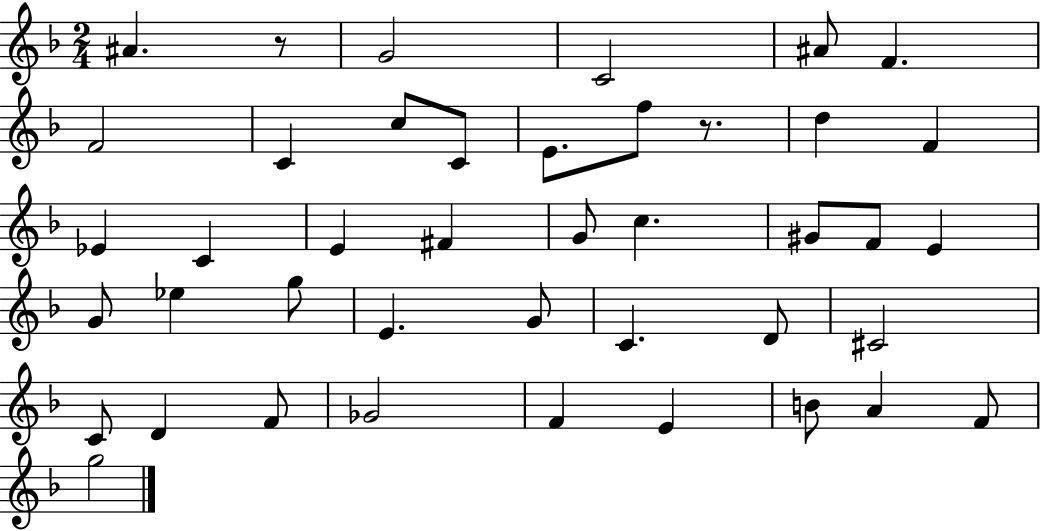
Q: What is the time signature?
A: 2/4